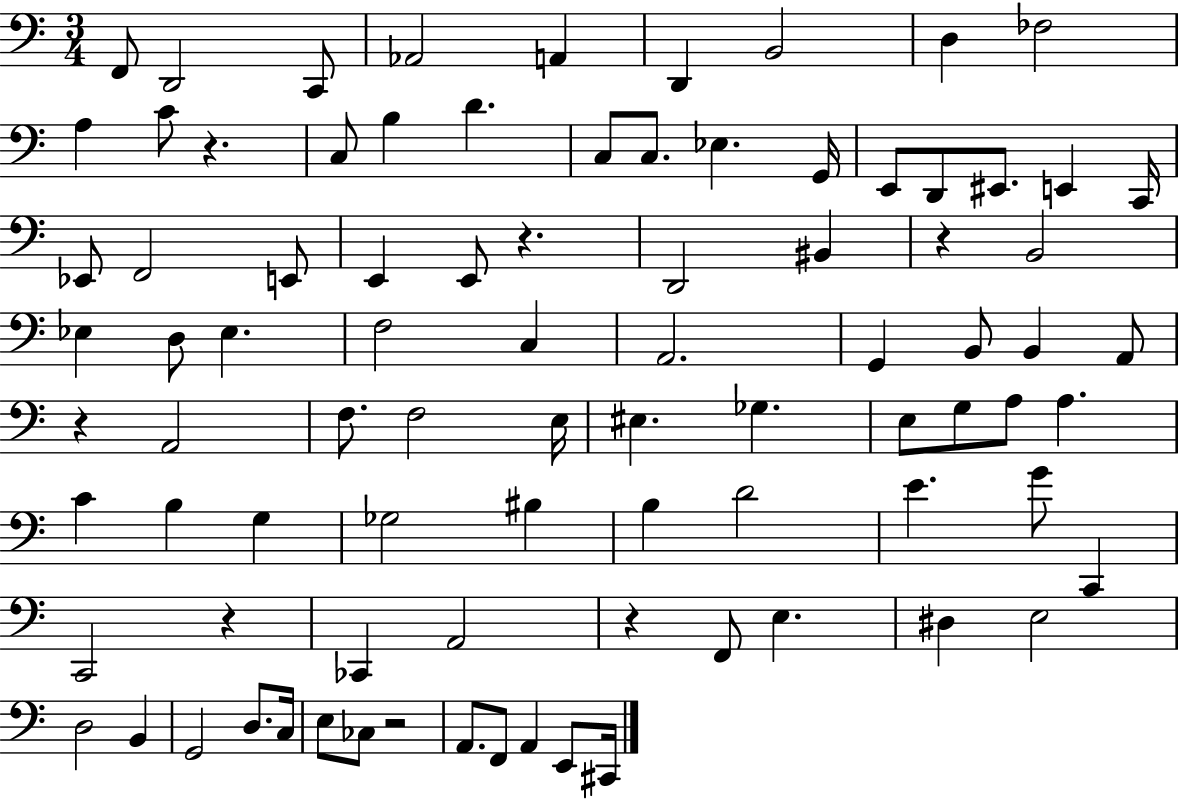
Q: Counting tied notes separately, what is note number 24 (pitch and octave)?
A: Eb2